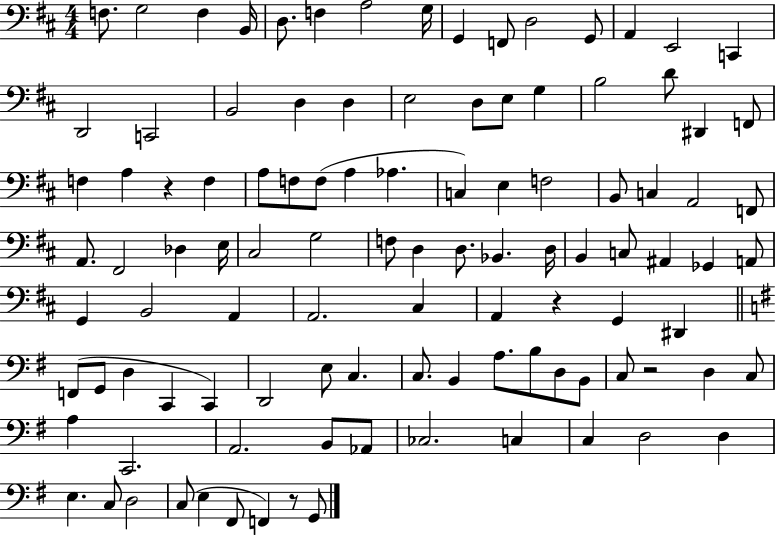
F3/e. G3/h F3/q B2/s D3/e. F3/q A3/h G3/s G2/q F2/e D3/h G2/e A2/q E2/h C2/q D2/h C2/h B2/h D3/q D3/q E3/h D3/e E3/e G3/q B3/h D4/e D#2/q F2/e F3/q A3/q R/q F3/q A3/e F3/e F3/e A3/q Ab3/q. C3/q E3/q F3/h B2/e C3/q A2/h F2/e A2/e. F#2/h Db3/q E3/s C#3/h G3/h F3/e D3/q D3/e. Bb2/q. D3/s B2/q C3/e A#2/q Gb2/q A2/e G2/q B2/h A2/q A2/h. C#3/q A2/q R/q G2/q D#2/q F2/e G2/e D3/q C2/q C2/q D2/h E3/e C3/q. C3/e. B2/q A3/e. B3/e D3/e B2/e C3/e R/h D3/q C3/e A3/q C2/h. A2/h. B2/e Ab2/e Cb3/h. C3/q C3/q D3/h D3/q E3/q. C3/e D3/h C3/e E3/q F#2/e F2/q R/e G2/e